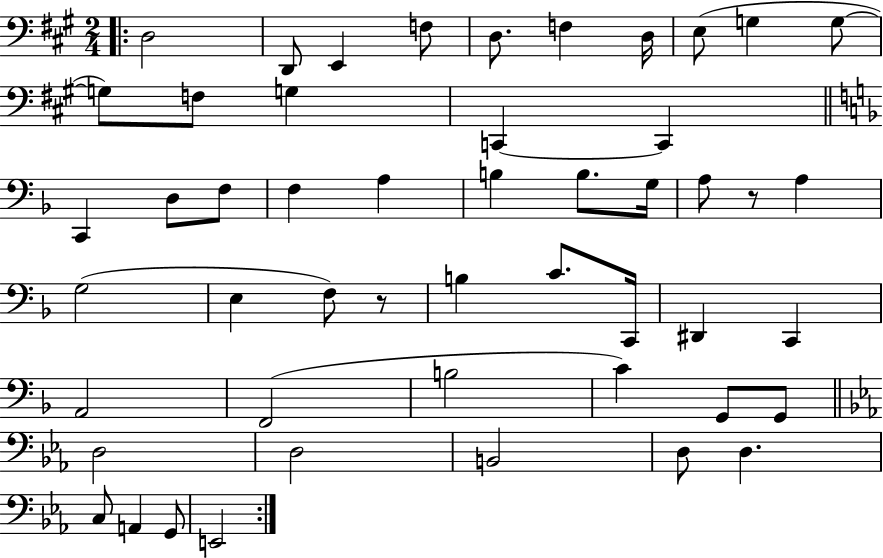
D3/h D2/e E2/q F3/e D3/e. F3/q D3/s E3/e G3/q G3/e G3/e F3/e G3/q C2/q C2/q C2/q D3/e F3/e F3/q A3/q B3/q B3/e. G3/s A3/e R/e A3/q G3/h E3/q F3/e R/e B3/q C4/e. C2/s D#2/q C2/q A2/h F2/h B3/h C4/q G2/e G2/e D3/h D3/h B2/h D3/e D3/q. C3/e A2/q G2/e E2/h